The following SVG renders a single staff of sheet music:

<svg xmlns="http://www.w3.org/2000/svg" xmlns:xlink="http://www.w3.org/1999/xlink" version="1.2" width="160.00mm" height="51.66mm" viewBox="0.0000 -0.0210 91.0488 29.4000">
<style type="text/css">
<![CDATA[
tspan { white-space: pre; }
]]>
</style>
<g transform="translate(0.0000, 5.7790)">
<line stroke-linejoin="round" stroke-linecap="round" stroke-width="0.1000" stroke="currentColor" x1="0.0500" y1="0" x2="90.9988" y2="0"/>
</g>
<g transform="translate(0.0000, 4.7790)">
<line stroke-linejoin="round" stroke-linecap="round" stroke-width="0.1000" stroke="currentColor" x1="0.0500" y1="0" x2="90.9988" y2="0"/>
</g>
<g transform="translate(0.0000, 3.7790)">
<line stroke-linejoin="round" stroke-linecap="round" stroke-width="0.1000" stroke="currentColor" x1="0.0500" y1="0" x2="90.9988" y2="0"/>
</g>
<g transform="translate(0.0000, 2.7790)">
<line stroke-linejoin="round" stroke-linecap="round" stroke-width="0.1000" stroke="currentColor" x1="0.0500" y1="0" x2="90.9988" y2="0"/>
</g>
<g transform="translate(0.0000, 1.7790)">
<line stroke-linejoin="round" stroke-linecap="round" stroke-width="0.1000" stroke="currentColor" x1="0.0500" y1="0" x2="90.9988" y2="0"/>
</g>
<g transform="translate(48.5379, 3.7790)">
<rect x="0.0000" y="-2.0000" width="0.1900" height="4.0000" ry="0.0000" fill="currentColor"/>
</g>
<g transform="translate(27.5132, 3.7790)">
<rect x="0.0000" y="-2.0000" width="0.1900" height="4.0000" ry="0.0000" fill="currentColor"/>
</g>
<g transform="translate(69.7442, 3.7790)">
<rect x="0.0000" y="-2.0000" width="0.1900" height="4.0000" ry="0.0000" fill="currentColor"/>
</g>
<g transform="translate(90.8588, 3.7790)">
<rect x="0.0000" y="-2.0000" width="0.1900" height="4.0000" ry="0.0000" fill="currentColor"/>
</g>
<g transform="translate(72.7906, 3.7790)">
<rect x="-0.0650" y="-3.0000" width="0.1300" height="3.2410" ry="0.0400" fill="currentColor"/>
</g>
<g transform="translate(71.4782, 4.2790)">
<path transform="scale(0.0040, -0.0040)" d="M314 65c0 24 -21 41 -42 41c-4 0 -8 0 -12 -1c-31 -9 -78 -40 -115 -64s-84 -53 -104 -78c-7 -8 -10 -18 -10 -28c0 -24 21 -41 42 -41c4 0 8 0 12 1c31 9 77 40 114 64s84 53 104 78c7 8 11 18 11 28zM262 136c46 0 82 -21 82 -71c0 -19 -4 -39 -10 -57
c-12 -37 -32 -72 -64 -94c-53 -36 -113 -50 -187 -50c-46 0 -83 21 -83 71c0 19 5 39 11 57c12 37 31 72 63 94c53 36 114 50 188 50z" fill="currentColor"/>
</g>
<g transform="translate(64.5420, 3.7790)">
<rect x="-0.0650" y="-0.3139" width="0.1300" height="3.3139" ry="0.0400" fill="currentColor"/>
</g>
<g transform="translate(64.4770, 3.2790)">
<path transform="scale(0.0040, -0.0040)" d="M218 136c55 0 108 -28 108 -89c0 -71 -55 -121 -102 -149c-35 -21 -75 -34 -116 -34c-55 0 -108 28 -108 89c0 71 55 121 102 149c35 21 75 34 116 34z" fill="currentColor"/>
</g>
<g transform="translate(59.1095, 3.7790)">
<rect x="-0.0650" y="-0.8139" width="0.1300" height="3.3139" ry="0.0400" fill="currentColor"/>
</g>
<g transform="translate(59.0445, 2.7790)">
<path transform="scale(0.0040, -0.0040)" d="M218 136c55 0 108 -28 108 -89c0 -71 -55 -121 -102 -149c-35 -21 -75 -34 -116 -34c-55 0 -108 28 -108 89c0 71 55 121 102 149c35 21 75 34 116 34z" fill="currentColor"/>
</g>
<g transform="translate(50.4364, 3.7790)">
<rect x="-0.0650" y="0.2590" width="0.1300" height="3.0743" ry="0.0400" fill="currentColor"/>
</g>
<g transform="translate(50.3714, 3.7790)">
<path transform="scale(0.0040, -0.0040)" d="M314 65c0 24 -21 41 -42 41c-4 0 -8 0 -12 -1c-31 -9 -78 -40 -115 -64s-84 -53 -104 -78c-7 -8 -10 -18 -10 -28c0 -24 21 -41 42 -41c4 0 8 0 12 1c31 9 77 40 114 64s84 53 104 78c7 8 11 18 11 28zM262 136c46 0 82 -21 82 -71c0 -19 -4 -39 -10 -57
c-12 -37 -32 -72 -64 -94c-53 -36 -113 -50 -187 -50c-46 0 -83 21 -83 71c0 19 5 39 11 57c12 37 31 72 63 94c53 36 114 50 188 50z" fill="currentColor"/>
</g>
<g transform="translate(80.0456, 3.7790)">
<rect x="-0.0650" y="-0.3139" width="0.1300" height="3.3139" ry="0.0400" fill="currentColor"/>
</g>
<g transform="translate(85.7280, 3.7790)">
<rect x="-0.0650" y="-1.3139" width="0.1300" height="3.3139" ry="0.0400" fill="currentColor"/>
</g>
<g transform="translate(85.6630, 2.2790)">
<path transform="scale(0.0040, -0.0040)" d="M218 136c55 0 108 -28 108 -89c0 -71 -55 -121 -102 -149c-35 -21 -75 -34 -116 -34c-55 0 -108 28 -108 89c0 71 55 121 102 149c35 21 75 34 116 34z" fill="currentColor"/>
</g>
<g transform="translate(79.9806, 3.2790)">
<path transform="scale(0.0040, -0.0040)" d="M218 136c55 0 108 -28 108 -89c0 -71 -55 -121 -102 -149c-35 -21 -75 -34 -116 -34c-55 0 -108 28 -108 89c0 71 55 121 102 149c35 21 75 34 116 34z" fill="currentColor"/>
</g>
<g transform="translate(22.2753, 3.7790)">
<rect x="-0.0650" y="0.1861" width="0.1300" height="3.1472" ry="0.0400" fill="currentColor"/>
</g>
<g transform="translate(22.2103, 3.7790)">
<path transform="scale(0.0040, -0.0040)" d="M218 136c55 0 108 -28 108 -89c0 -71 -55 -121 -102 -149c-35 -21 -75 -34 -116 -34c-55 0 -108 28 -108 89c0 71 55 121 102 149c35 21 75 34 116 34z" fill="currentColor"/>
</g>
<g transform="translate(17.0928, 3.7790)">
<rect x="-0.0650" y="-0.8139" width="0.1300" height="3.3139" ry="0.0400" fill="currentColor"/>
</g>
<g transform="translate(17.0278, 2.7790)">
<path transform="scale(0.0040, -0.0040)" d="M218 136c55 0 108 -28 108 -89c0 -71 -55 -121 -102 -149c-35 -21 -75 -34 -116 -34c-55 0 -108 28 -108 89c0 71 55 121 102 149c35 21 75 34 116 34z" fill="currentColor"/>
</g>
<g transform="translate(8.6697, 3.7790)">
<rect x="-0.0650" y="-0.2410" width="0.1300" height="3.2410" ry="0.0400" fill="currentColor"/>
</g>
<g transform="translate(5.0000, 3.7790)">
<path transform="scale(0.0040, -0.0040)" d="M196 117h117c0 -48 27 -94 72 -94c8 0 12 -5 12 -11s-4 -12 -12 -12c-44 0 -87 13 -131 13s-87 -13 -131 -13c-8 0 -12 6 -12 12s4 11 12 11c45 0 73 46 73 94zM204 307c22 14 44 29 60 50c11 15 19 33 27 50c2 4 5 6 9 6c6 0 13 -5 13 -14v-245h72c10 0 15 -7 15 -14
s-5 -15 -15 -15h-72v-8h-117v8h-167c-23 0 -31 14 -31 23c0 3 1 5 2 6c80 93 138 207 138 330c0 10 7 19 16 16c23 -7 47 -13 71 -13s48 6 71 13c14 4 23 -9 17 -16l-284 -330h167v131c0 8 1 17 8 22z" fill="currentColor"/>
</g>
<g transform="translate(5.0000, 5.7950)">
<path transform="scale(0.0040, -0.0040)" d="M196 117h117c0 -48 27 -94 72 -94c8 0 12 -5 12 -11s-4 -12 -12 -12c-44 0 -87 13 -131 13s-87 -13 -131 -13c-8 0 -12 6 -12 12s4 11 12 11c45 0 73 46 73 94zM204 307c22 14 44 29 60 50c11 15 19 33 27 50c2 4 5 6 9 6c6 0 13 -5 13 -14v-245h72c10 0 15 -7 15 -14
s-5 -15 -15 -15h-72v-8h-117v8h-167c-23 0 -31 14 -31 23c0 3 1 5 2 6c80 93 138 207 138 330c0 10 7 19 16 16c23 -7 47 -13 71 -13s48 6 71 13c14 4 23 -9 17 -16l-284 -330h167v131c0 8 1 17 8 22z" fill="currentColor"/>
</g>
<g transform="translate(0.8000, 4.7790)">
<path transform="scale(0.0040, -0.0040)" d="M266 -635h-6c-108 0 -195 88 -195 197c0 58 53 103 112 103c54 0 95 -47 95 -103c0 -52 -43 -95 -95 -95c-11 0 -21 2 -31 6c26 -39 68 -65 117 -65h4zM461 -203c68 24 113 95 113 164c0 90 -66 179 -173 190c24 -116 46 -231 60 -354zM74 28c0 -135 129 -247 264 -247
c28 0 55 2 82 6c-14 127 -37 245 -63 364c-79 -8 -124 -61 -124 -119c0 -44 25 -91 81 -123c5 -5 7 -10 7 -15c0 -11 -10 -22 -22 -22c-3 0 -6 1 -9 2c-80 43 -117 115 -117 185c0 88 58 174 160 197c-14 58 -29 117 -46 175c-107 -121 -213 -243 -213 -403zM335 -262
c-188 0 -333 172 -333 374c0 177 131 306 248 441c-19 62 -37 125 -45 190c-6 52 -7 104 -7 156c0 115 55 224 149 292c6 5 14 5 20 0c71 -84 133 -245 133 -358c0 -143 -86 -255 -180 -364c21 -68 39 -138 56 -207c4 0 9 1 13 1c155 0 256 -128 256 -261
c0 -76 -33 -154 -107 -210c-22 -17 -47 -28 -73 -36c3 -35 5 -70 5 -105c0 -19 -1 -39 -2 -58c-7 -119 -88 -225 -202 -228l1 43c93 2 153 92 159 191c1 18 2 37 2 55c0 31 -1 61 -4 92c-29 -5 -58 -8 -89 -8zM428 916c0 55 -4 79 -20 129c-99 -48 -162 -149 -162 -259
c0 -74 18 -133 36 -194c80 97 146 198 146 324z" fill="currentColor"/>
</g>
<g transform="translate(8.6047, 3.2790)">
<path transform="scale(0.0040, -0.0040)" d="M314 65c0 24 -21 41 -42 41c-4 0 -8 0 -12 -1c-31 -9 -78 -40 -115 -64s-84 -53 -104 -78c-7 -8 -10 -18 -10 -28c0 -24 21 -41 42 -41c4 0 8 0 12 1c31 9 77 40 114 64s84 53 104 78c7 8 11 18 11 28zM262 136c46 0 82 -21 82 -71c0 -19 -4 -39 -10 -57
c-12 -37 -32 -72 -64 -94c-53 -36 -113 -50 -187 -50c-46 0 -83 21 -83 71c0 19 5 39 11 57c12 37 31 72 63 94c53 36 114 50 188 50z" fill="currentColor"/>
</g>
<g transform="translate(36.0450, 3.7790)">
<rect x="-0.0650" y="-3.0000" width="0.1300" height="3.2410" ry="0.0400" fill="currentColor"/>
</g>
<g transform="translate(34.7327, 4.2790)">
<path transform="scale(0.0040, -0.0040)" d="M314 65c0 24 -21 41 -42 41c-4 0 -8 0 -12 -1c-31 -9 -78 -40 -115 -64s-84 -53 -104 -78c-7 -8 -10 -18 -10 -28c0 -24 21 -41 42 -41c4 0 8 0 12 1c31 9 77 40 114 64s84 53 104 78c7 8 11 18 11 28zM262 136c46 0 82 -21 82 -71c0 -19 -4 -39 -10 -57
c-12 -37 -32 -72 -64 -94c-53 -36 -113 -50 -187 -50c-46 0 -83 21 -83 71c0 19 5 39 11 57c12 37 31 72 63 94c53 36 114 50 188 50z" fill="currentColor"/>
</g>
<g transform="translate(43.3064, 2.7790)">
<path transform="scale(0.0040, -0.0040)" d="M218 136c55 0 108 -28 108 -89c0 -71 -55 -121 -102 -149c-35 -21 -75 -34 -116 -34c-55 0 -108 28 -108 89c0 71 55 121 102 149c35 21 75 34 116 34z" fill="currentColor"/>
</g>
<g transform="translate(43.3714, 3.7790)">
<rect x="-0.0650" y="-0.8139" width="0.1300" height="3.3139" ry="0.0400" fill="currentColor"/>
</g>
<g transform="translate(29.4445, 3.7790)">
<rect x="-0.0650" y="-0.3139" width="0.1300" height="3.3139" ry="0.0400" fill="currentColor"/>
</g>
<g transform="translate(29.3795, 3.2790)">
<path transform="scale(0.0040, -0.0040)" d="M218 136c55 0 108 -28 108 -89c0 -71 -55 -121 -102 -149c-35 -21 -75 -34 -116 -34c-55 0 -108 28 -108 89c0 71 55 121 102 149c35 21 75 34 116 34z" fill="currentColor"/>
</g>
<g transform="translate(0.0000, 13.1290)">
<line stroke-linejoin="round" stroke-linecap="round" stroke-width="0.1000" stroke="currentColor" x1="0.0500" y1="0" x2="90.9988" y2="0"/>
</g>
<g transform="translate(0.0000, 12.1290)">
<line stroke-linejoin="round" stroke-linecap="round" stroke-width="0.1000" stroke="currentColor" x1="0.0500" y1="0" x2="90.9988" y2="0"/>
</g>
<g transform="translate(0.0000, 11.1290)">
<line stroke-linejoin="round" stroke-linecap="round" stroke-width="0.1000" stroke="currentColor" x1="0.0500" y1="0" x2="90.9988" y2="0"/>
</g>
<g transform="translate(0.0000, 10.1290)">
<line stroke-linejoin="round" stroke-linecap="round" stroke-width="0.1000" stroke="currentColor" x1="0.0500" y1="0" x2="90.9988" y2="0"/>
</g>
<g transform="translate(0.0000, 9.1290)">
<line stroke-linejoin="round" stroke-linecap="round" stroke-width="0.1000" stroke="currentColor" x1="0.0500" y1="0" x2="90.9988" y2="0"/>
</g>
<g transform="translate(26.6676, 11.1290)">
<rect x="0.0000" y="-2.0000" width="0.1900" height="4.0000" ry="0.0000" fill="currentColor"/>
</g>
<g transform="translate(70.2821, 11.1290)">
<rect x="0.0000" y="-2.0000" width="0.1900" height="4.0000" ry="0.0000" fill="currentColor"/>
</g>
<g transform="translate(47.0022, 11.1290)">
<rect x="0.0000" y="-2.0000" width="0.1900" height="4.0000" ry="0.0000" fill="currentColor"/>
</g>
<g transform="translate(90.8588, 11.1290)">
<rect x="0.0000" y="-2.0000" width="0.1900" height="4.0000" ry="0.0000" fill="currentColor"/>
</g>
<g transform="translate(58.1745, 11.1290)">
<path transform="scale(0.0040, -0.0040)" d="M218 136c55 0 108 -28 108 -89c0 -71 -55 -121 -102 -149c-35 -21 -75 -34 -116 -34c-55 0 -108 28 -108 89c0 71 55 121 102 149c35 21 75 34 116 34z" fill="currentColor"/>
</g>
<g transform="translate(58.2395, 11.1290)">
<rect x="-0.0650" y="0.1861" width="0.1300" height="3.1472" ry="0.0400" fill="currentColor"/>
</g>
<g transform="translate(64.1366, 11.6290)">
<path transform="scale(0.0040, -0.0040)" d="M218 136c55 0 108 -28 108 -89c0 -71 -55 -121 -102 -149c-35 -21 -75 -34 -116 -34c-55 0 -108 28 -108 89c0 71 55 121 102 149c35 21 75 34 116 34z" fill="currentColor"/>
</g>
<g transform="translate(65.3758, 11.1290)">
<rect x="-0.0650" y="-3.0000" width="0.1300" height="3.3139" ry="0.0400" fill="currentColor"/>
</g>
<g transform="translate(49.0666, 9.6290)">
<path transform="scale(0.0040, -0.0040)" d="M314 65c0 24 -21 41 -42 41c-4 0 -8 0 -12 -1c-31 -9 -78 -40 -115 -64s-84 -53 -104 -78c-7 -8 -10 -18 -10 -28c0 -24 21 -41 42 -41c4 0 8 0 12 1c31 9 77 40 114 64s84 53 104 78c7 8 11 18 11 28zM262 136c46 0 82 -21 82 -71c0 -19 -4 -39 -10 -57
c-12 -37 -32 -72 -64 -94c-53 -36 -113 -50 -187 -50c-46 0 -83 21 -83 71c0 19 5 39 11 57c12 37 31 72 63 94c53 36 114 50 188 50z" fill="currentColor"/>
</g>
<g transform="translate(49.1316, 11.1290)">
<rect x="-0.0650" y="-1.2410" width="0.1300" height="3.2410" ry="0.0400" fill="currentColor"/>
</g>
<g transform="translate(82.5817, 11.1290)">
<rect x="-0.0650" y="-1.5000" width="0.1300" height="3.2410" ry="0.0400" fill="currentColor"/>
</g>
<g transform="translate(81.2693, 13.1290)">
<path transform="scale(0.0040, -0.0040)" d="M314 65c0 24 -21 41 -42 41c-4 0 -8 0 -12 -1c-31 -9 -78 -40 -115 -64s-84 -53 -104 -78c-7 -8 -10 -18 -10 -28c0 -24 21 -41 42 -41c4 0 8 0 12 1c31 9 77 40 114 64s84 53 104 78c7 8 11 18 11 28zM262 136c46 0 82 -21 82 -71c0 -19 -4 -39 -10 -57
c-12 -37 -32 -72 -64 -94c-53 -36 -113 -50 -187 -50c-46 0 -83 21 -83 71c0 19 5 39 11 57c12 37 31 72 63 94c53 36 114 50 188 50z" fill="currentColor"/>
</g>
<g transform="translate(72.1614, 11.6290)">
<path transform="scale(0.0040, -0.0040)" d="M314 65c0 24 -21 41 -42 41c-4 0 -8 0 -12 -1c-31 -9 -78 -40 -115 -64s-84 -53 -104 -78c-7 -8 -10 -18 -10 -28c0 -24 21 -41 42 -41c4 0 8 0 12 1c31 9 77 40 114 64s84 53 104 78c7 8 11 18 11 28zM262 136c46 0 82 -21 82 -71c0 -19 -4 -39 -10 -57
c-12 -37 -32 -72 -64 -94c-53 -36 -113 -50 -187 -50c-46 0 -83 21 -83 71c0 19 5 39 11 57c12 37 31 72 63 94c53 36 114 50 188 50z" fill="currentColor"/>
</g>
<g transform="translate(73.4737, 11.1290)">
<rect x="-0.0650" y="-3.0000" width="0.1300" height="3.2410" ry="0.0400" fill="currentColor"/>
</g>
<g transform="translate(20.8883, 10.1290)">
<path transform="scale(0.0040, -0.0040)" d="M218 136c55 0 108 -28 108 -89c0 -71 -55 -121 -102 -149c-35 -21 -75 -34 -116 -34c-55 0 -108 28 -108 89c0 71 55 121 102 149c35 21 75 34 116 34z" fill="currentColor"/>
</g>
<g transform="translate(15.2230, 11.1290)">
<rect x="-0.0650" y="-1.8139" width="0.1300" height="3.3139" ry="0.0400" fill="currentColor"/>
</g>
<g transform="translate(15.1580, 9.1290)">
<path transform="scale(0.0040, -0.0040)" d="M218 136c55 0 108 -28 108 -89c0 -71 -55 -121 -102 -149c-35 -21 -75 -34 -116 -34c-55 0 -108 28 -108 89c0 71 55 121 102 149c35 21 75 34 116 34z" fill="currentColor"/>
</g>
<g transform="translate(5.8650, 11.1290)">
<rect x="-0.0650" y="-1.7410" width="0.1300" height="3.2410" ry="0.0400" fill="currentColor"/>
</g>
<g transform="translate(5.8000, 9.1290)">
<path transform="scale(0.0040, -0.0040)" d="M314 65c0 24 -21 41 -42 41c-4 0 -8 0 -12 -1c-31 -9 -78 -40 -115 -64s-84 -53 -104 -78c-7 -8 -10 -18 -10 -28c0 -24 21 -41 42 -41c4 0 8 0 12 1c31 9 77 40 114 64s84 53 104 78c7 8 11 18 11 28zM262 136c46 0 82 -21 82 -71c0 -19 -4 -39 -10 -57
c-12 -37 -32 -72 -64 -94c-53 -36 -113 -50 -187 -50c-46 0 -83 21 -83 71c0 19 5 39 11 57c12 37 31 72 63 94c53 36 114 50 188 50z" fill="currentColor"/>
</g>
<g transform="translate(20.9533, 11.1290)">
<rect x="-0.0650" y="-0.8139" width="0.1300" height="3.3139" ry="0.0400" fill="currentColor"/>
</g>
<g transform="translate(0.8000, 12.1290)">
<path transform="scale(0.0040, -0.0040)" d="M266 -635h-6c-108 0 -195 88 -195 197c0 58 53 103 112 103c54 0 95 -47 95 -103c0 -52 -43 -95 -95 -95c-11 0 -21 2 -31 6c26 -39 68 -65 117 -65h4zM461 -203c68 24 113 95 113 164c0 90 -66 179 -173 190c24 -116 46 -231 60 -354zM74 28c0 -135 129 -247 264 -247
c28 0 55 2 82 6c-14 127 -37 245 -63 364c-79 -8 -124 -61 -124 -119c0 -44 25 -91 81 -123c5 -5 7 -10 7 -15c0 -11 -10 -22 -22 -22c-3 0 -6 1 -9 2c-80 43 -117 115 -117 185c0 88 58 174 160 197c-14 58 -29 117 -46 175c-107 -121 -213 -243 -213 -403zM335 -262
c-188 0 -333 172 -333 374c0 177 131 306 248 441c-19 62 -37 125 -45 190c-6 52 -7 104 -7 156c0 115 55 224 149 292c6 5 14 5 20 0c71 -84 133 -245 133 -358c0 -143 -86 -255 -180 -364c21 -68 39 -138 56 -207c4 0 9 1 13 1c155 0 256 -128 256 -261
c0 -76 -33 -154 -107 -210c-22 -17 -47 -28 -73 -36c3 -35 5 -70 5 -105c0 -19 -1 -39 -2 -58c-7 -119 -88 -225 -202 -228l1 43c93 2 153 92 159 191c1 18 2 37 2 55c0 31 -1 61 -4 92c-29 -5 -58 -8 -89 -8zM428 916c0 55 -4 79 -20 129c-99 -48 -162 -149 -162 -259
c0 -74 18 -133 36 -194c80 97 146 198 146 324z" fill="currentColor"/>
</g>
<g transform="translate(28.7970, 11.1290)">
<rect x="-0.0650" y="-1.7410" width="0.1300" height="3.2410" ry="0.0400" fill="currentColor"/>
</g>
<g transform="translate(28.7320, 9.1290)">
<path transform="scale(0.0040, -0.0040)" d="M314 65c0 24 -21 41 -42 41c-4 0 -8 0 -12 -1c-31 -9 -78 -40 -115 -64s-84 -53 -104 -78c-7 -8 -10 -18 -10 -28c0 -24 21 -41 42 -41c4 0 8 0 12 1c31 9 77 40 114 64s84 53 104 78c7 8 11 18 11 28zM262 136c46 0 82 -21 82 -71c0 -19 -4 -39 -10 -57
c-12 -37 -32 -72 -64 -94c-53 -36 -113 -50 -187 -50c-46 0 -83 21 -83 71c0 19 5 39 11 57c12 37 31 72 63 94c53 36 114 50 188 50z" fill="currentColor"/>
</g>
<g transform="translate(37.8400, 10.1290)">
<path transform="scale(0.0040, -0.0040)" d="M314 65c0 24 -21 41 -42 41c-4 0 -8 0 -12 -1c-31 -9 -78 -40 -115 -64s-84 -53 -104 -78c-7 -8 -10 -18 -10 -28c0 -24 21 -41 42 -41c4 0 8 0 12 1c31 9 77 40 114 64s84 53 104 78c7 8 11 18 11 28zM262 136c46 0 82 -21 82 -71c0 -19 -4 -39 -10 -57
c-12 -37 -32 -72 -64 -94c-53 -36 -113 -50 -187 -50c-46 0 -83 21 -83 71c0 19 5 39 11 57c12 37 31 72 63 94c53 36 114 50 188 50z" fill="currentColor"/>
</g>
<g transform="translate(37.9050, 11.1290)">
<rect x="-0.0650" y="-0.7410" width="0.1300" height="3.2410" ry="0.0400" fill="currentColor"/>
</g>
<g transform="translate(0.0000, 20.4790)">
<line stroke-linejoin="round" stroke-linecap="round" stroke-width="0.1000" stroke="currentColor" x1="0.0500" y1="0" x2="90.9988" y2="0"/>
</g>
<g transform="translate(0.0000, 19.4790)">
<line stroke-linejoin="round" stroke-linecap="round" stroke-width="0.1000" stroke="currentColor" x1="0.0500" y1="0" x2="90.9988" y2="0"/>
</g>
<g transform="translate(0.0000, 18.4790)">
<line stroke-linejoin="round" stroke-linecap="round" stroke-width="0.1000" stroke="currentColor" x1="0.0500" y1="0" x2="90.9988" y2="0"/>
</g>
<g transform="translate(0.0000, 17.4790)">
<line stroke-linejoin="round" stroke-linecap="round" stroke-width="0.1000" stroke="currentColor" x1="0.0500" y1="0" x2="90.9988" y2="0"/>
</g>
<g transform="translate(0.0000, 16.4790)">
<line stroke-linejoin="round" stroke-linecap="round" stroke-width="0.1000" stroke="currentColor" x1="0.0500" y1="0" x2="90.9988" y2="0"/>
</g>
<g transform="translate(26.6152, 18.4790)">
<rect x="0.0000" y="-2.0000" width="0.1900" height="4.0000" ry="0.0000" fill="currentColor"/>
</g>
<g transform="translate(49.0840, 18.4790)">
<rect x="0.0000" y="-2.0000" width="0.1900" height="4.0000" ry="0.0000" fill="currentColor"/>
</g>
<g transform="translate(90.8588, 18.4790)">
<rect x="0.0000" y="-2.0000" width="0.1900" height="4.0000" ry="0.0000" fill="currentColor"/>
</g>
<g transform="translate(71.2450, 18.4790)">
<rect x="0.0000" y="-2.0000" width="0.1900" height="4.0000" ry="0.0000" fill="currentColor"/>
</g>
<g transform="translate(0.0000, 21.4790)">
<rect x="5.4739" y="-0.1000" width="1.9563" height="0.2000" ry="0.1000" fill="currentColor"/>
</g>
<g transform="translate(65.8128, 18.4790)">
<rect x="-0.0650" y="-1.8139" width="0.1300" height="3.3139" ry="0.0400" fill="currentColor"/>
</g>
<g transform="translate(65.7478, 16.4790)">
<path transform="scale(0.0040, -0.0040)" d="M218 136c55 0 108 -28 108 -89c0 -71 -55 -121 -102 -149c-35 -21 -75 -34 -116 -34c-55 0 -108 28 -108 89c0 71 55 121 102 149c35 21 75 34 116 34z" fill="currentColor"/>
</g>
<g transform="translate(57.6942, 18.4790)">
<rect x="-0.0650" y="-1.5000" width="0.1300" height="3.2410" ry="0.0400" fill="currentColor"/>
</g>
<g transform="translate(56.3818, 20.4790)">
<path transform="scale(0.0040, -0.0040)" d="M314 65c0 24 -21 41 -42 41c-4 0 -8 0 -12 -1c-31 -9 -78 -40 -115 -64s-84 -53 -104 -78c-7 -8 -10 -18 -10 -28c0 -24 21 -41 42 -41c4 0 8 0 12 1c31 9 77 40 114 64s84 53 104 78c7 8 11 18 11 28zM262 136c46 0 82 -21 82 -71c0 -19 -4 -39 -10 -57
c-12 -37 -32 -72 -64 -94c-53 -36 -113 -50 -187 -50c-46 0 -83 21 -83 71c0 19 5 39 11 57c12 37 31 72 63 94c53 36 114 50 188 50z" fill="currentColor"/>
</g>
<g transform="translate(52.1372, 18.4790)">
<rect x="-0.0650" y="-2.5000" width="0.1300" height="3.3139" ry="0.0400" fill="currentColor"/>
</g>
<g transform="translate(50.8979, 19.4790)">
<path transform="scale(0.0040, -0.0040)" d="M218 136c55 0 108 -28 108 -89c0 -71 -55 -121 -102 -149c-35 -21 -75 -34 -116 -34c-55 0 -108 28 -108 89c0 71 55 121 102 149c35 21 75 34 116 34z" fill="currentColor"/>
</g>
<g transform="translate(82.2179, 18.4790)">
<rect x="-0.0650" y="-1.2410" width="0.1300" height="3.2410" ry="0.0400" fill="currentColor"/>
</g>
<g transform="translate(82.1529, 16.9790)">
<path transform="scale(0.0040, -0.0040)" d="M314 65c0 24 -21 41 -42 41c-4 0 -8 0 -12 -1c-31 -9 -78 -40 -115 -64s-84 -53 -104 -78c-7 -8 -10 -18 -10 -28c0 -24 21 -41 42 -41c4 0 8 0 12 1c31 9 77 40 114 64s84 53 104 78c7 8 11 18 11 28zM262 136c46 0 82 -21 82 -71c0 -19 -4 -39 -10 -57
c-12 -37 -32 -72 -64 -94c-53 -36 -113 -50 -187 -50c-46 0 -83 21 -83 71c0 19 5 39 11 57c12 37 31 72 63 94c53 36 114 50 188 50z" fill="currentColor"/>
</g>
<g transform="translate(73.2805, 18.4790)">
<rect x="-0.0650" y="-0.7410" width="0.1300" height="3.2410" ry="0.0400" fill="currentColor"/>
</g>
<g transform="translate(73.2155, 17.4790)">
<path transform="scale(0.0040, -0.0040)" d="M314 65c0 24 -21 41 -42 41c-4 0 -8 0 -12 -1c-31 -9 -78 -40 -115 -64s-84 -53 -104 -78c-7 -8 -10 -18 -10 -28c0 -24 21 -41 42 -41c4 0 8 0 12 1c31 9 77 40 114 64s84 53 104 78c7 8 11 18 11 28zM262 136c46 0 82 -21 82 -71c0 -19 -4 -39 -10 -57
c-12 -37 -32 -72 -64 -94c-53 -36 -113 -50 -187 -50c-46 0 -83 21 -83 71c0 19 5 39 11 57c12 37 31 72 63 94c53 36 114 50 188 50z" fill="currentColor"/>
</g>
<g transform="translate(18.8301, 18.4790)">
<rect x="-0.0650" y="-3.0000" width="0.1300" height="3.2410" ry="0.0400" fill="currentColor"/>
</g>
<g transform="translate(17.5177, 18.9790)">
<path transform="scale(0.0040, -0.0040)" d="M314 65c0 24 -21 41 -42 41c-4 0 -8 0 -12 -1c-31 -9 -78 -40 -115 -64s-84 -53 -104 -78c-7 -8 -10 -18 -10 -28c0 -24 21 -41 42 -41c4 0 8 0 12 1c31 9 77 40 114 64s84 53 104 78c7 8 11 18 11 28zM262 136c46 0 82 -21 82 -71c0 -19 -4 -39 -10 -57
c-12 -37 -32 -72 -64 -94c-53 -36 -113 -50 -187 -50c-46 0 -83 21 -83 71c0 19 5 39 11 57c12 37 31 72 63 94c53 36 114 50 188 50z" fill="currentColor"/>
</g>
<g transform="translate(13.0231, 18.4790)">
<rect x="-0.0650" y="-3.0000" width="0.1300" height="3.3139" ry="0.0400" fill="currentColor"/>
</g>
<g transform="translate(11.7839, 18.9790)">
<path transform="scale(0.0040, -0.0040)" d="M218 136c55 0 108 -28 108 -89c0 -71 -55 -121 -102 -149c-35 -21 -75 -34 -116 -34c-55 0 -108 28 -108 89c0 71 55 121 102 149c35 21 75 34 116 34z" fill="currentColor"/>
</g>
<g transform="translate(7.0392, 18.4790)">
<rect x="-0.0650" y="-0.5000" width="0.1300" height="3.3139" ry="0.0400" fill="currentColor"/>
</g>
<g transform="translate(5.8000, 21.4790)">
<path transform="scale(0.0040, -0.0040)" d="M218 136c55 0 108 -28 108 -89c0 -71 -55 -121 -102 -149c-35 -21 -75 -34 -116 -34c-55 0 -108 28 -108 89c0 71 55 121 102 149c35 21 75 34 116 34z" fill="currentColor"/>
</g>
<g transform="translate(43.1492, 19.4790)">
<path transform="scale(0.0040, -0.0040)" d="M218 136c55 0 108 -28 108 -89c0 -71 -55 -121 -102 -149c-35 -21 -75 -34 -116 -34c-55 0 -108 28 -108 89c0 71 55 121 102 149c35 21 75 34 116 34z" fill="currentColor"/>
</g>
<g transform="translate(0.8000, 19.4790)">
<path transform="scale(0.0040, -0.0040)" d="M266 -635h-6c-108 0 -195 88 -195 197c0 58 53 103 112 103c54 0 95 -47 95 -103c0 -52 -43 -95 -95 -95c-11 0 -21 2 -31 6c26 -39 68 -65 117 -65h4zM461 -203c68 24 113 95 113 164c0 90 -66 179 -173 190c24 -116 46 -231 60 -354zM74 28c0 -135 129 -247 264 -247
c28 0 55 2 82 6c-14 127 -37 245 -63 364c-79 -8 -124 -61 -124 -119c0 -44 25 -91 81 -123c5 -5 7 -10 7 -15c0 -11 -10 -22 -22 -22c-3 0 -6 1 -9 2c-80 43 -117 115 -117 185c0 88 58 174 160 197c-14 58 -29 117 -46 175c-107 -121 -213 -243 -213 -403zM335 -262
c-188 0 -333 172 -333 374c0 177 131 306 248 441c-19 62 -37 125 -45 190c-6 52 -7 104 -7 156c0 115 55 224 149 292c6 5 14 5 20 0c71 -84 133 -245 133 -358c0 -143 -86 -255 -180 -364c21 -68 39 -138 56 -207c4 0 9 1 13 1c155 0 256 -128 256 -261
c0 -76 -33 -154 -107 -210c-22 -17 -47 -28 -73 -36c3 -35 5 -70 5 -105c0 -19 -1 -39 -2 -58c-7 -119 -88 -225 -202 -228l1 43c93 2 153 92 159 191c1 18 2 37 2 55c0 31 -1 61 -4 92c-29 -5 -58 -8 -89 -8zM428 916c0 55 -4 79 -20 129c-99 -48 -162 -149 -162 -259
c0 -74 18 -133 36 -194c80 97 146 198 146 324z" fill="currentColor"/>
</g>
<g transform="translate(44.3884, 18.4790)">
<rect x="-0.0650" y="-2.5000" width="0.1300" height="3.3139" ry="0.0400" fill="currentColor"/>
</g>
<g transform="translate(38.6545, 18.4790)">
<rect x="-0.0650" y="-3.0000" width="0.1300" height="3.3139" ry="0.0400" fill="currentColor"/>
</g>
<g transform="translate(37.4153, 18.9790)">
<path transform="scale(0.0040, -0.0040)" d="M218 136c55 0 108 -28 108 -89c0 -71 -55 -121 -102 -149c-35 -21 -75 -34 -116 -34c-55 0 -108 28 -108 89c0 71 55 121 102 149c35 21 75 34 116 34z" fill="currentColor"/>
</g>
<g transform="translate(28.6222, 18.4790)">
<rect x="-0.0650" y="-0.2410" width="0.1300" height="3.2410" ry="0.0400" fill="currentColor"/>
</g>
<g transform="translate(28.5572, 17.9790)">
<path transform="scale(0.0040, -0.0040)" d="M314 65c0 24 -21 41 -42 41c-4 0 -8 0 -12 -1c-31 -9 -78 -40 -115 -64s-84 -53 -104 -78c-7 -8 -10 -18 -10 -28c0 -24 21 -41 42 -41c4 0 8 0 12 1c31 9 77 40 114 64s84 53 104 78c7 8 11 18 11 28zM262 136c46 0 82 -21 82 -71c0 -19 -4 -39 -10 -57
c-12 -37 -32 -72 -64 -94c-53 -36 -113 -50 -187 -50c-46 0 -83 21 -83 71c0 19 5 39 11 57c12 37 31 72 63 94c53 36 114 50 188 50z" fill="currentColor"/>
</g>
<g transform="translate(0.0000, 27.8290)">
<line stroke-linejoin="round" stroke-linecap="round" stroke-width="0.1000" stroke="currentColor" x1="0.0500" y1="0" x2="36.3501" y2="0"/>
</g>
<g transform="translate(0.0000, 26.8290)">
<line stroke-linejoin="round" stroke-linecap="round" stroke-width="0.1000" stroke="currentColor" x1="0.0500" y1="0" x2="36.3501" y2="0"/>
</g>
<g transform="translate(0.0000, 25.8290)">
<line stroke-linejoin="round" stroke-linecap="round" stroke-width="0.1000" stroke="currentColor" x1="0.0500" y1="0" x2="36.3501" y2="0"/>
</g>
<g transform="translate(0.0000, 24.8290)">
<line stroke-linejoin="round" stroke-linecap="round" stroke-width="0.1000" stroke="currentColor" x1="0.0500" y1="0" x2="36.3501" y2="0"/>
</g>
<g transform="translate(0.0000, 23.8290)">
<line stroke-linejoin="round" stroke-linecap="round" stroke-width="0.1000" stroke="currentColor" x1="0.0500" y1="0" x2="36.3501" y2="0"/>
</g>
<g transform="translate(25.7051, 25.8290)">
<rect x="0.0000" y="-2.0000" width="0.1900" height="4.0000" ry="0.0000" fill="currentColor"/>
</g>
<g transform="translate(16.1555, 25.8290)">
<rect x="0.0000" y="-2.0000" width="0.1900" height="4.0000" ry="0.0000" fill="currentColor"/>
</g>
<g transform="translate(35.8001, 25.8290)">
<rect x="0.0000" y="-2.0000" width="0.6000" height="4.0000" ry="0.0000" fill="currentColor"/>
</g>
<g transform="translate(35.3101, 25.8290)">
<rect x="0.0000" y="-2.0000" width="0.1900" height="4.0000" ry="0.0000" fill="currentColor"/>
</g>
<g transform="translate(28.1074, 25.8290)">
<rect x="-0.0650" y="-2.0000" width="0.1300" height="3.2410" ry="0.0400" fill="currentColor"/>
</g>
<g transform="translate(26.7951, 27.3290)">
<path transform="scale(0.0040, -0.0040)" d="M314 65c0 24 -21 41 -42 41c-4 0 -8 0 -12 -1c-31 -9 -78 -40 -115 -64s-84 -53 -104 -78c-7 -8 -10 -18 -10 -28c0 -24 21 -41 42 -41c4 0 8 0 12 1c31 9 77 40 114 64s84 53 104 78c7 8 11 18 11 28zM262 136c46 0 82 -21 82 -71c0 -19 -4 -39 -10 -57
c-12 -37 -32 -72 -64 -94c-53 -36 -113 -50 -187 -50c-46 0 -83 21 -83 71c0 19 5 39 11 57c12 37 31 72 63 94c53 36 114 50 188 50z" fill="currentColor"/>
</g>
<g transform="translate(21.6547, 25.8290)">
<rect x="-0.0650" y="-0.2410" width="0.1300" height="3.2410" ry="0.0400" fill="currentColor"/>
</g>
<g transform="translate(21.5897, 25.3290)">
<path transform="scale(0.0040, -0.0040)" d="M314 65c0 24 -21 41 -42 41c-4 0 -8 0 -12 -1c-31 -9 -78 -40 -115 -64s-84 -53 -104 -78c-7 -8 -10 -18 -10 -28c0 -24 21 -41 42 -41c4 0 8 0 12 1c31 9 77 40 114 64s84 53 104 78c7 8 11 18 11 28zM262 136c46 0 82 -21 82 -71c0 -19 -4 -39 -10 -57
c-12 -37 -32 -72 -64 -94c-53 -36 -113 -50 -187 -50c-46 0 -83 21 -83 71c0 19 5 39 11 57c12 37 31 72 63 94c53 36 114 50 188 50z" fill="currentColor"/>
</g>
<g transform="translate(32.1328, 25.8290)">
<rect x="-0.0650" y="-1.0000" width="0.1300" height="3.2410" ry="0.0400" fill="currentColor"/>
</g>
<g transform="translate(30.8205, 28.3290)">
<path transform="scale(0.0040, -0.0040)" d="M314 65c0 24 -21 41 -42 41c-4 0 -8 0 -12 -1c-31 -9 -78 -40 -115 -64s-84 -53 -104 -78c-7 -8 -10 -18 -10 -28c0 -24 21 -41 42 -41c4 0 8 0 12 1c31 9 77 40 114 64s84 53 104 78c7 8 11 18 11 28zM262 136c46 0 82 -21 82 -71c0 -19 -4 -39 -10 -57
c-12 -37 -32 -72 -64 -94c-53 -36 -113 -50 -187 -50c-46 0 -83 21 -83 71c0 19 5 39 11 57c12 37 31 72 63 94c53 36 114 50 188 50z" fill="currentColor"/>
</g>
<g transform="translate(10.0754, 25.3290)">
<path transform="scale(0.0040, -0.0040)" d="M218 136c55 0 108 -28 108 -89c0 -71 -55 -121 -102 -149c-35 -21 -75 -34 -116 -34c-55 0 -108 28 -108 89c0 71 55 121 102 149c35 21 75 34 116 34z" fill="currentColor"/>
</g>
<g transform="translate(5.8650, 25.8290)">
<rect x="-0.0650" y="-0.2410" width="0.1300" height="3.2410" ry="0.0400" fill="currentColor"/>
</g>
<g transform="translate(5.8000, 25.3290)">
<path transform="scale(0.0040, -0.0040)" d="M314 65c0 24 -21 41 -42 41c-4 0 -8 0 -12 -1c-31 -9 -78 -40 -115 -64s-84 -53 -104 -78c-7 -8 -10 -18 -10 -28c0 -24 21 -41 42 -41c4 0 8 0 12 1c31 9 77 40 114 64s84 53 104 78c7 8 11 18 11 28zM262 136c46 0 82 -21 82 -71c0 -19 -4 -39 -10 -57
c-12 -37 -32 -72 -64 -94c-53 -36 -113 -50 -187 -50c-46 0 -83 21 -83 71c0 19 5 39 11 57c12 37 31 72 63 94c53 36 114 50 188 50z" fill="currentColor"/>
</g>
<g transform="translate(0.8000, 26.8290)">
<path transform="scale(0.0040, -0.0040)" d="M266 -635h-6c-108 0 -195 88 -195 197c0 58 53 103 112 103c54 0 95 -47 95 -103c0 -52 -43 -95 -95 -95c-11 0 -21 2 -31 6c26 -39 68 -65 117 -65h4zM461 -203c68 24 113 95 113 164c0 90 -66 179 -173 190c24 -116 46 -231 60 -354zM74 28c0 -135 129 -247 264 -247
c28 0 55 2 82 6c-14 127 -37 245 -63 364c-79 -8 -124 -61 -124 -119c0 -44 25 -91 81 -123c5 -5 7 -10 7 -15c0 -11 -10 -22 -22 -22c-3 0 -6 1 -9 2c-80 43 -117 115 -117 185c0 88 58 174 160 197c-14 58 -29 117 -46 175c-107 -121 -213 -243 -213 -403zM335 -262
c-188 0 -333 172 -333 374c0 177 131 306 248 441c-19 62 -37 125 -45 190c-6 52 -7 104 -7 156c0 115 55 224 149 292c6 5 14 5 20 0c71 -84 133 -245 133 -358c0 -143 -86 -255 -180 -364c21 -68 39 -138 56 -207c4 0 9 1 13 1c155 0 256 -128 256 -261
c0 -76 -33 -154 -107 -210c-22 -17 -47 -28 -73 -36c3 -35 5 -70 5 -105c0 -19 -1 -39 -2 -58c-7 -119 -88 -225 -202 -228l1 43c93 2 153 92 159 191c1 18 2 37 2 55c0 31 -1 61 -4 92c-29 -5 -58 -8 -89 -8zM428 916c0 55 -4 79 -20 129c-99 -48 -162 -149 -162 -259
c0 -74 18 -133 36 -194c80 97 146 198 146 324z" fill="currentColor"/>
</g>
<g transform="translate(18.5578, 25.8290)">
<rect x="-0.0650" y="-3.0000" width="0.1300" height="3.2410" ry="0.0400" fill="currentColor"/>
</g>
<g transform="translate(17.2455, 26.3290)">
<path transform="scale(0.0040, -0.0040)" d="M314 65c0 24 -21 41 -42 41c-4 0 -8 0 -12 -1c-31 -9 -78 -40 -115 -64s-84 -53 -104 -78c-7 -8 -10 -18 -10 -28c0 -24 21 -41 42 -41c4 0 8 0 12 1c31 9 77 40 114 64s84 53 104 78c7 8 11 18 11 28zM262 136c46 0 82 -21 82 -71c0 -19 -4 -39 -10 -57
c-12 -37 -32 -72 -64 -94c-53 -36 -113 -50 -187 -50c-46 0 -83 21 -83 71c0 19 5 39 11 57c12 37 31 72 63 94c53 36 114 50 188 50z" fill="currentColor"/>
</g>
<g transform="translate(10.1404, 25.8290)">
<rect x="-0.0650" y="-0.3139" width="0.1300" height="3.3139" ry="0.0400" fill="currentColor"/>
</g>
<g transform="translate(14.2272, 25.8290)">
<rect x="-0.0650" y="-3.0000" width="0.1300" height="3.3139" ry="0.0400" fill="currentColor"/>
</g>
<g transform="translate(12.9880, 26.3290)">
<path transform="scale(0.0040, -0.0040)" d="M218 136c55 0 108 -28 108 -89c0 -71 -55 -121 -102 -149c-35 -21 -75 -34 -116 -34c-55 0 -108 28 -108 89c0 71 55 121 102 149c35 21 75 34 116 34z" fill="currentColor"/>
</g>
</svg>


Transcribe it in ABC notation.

X:1
T:
M:4/4
L:1/8
K:C
c4 d2 B2 | c2 A4 d2 | B4 d2 c2 | A4 c2 e2 |
f4 f2 d2 | f4 d4 | e4 B2 A2 | A4 E4 |
C2 A2 A4 | c4 A2 G2 | G2 E4 f2 | d4 e4 |
c4 c2 A2 | A4 c4 | F4 D4 |]